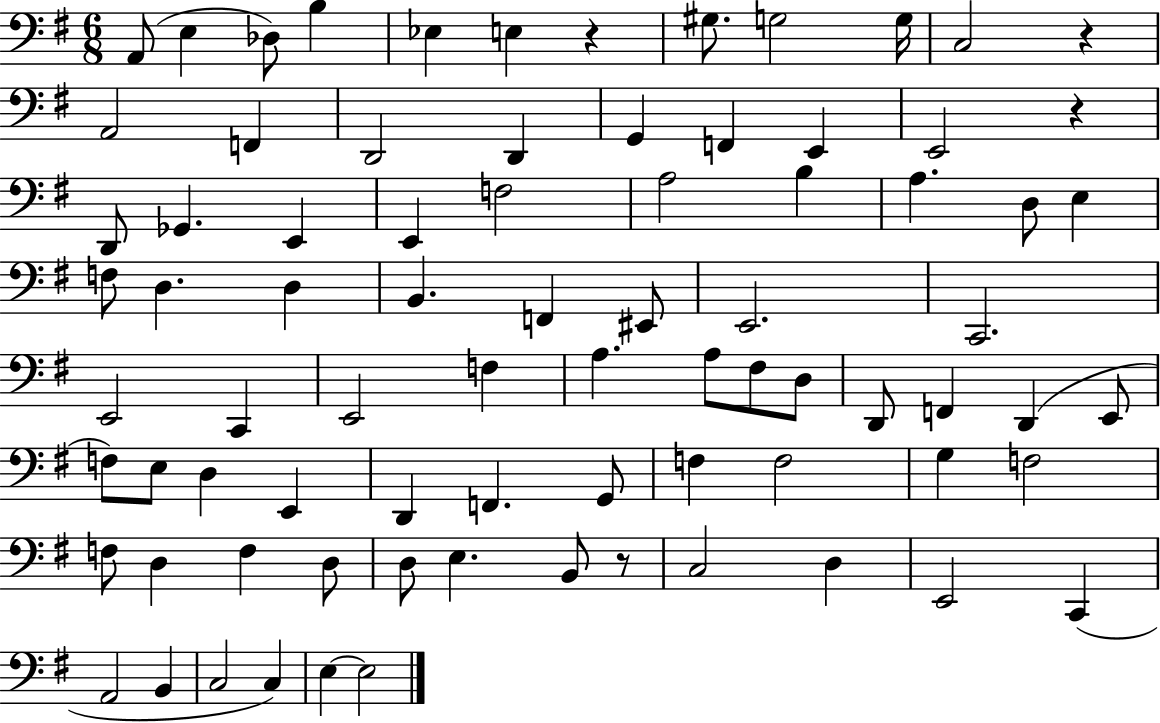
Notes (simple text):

A2/e E3/q Db3/e B3/q Eb3/q E3/q R/q G#3/e. G3/h G3/s C3/h R/q A2/h F2/q D2/h D2/q G2/q F2/q E2/q E2/h R/q D2/e Gb2/q. E2/q E2/q F3/h A3/h B3/q A3/q. D3/e E3/q F3/e D3/q. D3/q B2/q. F2/q E#2/e E2/h. C2/h. E2/h C2/q E2/h F3/q A3/q. A3/e F#3/e D3/e D2/e F2/q D2/q E2/e F3/e E3/e D3/q E2/q D2/q F2/q. G2/e F3/q F3/h G3/q F3/h F3/e D3/q F3/q D3/e D3/e E3/q. B2/e R/e C3/h D3/q E2/h C2/q A2/h B2/q C3/h C3/q E3/q E3/h